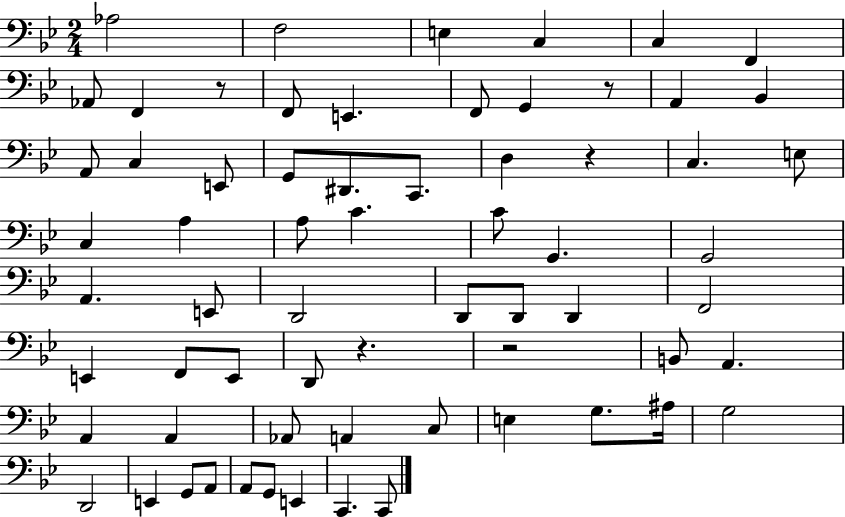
Ab3/h F3/h E3/q C3/q C3/q F2/q Ab2/e F2/q R/e F2/e E2/q. F2/e G2/q R/e A2/q Bb2/q A2/e C3/q E2/e G2/e D#2/e. C2/e. D3/q R/q C3/q. E3/e C3/q A3/q A3/e C4/q. C4/e G2/q. G2/h A2/q. E2/e D2/h D2/e D2/e D2/q F2/h E2/q F2/e E2/e D2/e R/q. R/h B2/e A2/q. A2/q A2/q Ab2/e A2/q C3/e E3/q G3/e. A#3/s G3/h D2/h E2/q G2/e A2/e A2/e G2/e E2/q C2/q. C2/e